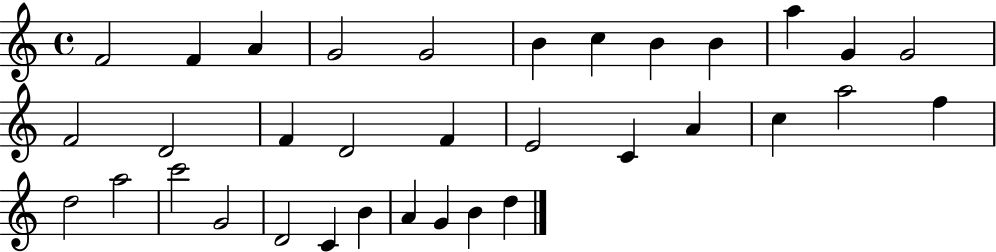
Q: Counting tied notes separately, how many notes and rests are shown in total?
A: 34